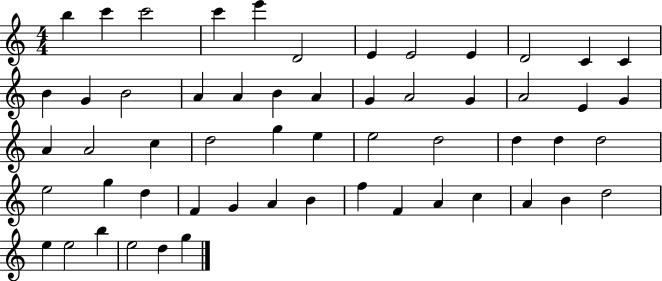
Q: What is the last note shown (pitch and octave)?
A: G5